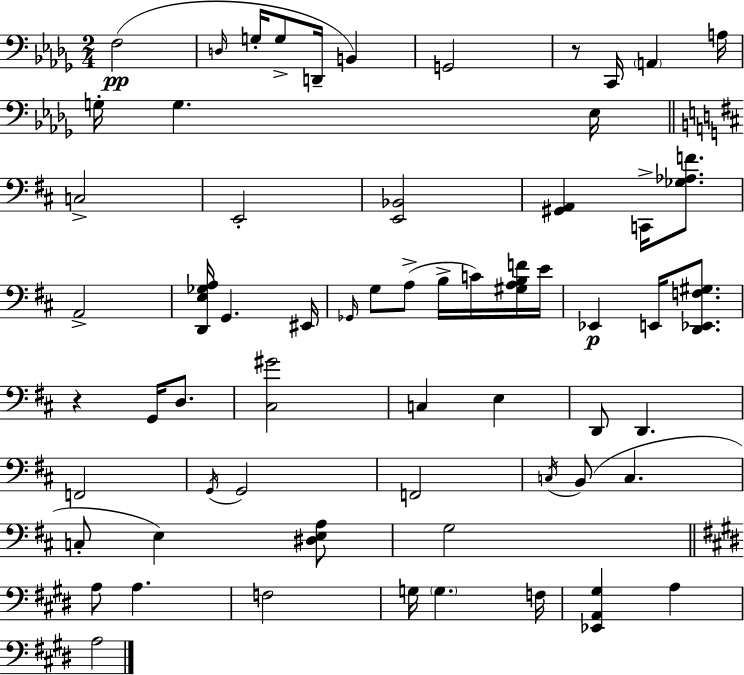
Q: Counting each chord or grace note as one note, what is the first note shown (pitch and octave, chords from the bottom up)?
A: F3